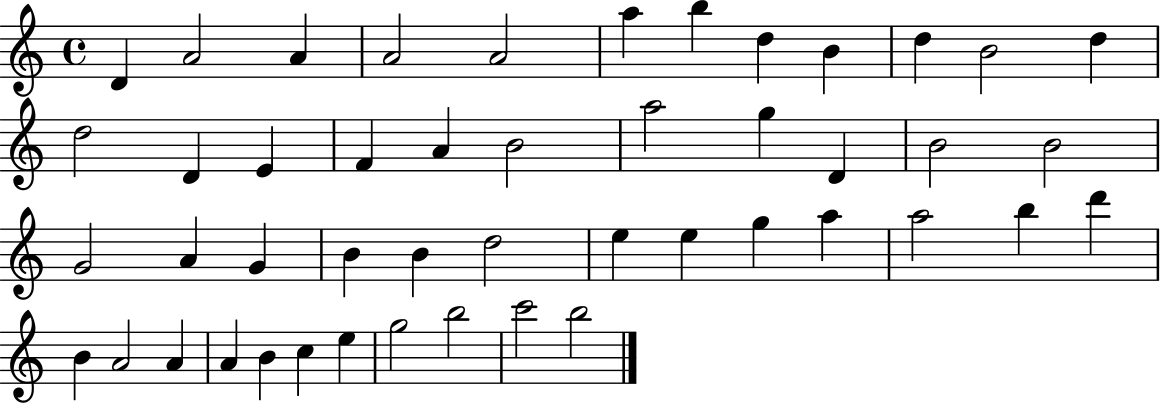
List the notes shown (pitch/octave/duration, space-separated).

D4/q A4/h A4/q A4/h A4/h A5/q B5/q D5/q B4/q D5/q B4/h D5/q D5/h D4/q E4/q F4/q A4/q B4/h A5/h G5/q D4/q B4/h B4/h G4/h A4/q G4/q B4/q B4/q D5/h E5/q E5/q G5/q A5/q A5/h B5/q D6/q B4/q A4/h A4/q A4/q B4/q C5/q E5/q G5/h B5/h C6/h B5/h